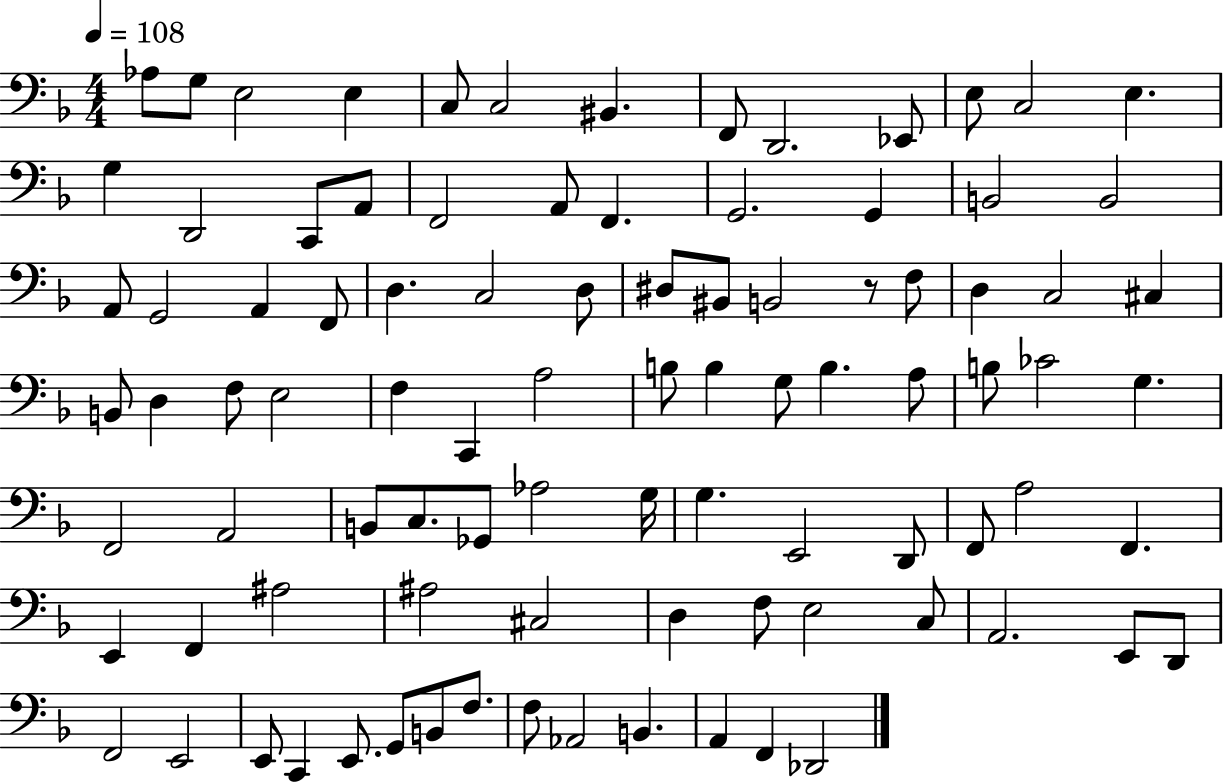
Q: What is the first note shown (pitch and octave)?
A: Ab3